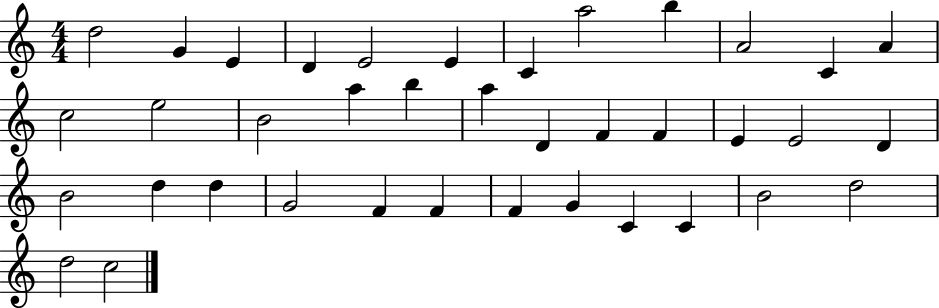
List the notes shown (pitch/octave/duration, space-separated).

D5/h G4/q E4/q D4/q E4/h E4/q C4/q A5/h B5/q A4/h C4/q A4/q C5/h E5/h B4/h A5/q B5/q A5/q D4/q F4/q F4/q E4/q E4/h D4/q B4/h D5/q D5/q G4/h F4/q F4/q F4/q G4/q C4/q C4/q B4/h D5/h D5/h C5/h